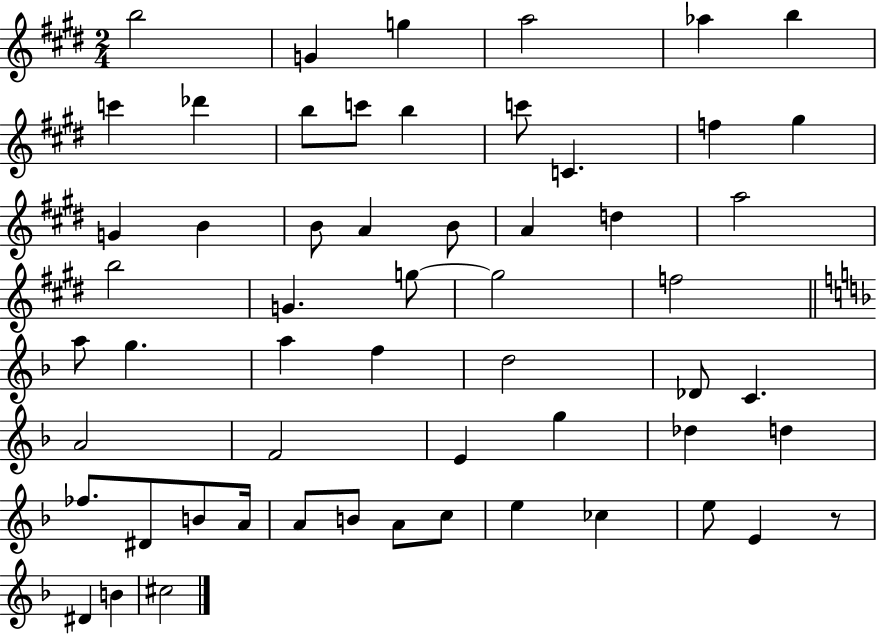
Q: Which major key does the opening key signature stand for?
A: E major